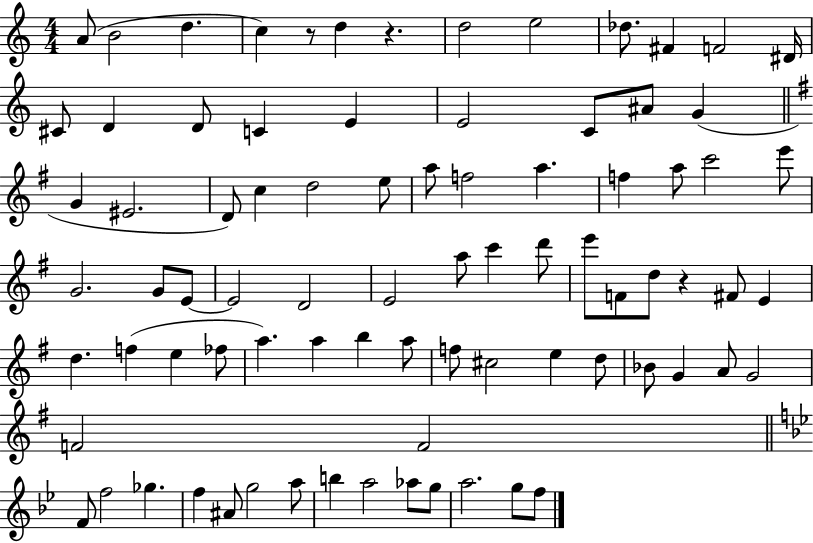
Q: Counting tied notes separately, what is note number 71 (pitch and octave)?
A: G5